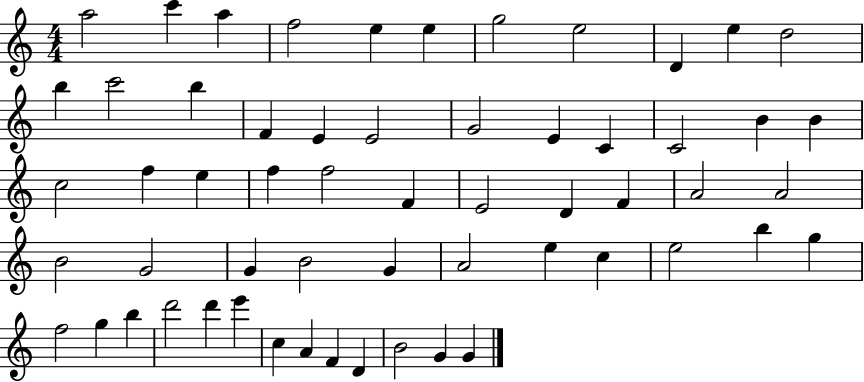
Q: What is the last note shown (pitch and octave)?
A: G4